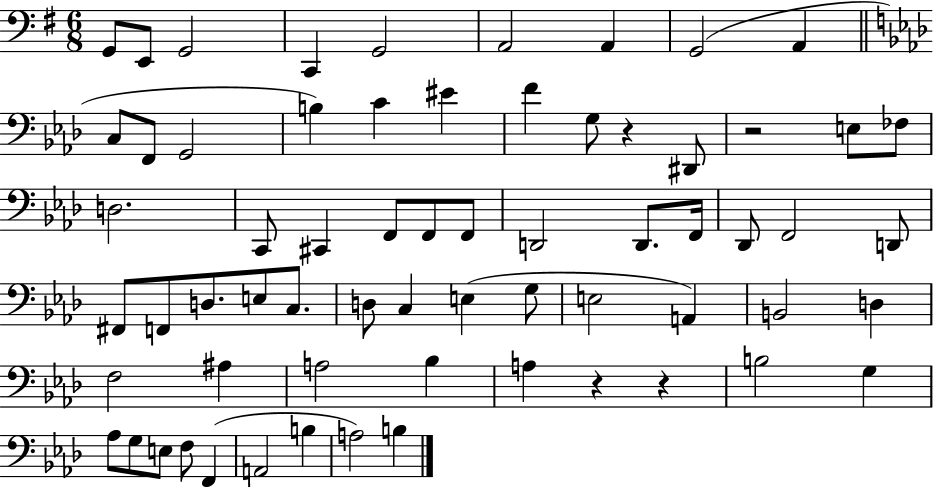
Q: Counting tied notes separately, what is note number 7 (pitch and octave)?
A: A2